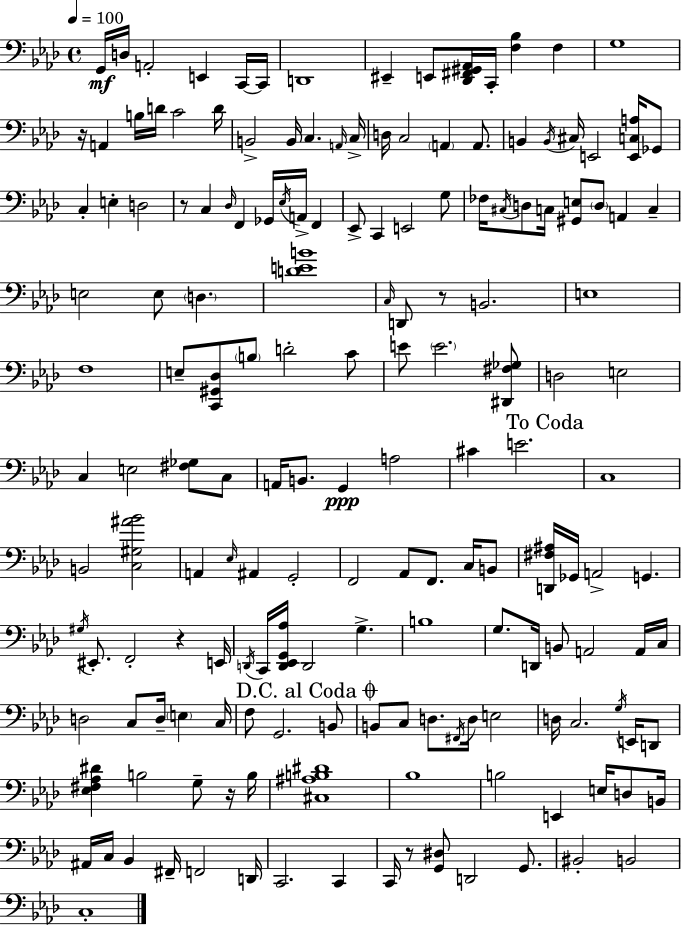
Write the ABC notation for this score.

X:1
T:
M:C
L:1/8
Q:1/4=100
K:Ab clef=bass
!mf!G,,/2 =D,/2 .=A,,4 =E,,2 C,,/2- C,,/2 | =D,,8 | !tenuto!^E,,2 =E,, [D,,^F,,^G,,A,,]/2 .C,,/2 [=F,B,]2 =F,2 | G,8 |
z/2 =A,,2 =B,/2 =D/2 C4 =D/2 | !accent!=B,,4 =B,,/2 C,3 {=A,,/2} !accent!C,/2 | =D,/2 C,4 =A,,2 =A,,3/2 | =B,,2 {/=B,,/2} ^C,/2 =E,,4 [=E,,=C,=A,]/2 _G,, |
.C,2 .=E,2 =D,4 | z C,2 {D,/2} F,,2 _G,,/2 {/E,/2} !accent!=A,,/2 F,,2 | !accent!E,, C,,2 =E,,4 G, | _F,/2 {/^C,/2} =D, =C,/2 [^G,,=E,] =D, =A,,2 !tenuto!=C,2 |
=E,4 =E, =D,3 | [=D=E=B]8 | {C,/2} =D,, z =B,,6 | =E,8 |
F,8 | !tenuto!=E, [C,,^G,,D,] =B, .=D4 C | =E =E6 [^D,,^F,_G,] | =D,4 =E,4 |
C,2 =E,4 [^F,_G,] C, | =A,,/2 =B,,3/2 !ppp!G,,2 =A,4 | ^C2 =E6 "^To Coda"| C,8 |
=B,,4 [C,^G,^A_B]4 | =A,,2 {E,/2} ^A,,2 .G,,4 | F,,4 A,, F,,3/2 C,/2 =B,, | [=D,,^F,^A,]/2 _G,,/2 !accent!=A,,4 =G,,3 |
{/^G,/2} .^E,,3/2 .F,,4 z2 =E,,/2 | {/=D,,/2} C,,/2 [=D,,E,,G,,A,]/2 =D,,4 !accent!G,3 | =B,8 | G,3/2 =D,,/2 =B,, =A,,4 =A,,/2 C,/2 |
=D,4 C, !tenuto!=D,/2 =E,2 C,/2 | F, G,,6 =B,, "^D.C. al Coda"| !coda!=B,, C, =D,3/2 {/^F,,/2} =D,/2 =E,4 | =D,/2 C,6 {/G,/2} =E,,/2 =D,, |
[E,^F,A,^D]2 =B,4 !tenuto!G, z/2 =B,/2 | [^C,^A,=B,^D]8 | B,8 | =B,4 =E,,2 =E,/2 =D, =B,,/2 |
^A,,/2 C,/2 B,,2 !tenuto!^F,,/2 =F,,4 =D,,/2 | C,,6 C,,2 | C,,/2 z [G,,^D,] =D,,4 G,,3/2 | .^B,,4 =B,,4 |
.C,8 |]